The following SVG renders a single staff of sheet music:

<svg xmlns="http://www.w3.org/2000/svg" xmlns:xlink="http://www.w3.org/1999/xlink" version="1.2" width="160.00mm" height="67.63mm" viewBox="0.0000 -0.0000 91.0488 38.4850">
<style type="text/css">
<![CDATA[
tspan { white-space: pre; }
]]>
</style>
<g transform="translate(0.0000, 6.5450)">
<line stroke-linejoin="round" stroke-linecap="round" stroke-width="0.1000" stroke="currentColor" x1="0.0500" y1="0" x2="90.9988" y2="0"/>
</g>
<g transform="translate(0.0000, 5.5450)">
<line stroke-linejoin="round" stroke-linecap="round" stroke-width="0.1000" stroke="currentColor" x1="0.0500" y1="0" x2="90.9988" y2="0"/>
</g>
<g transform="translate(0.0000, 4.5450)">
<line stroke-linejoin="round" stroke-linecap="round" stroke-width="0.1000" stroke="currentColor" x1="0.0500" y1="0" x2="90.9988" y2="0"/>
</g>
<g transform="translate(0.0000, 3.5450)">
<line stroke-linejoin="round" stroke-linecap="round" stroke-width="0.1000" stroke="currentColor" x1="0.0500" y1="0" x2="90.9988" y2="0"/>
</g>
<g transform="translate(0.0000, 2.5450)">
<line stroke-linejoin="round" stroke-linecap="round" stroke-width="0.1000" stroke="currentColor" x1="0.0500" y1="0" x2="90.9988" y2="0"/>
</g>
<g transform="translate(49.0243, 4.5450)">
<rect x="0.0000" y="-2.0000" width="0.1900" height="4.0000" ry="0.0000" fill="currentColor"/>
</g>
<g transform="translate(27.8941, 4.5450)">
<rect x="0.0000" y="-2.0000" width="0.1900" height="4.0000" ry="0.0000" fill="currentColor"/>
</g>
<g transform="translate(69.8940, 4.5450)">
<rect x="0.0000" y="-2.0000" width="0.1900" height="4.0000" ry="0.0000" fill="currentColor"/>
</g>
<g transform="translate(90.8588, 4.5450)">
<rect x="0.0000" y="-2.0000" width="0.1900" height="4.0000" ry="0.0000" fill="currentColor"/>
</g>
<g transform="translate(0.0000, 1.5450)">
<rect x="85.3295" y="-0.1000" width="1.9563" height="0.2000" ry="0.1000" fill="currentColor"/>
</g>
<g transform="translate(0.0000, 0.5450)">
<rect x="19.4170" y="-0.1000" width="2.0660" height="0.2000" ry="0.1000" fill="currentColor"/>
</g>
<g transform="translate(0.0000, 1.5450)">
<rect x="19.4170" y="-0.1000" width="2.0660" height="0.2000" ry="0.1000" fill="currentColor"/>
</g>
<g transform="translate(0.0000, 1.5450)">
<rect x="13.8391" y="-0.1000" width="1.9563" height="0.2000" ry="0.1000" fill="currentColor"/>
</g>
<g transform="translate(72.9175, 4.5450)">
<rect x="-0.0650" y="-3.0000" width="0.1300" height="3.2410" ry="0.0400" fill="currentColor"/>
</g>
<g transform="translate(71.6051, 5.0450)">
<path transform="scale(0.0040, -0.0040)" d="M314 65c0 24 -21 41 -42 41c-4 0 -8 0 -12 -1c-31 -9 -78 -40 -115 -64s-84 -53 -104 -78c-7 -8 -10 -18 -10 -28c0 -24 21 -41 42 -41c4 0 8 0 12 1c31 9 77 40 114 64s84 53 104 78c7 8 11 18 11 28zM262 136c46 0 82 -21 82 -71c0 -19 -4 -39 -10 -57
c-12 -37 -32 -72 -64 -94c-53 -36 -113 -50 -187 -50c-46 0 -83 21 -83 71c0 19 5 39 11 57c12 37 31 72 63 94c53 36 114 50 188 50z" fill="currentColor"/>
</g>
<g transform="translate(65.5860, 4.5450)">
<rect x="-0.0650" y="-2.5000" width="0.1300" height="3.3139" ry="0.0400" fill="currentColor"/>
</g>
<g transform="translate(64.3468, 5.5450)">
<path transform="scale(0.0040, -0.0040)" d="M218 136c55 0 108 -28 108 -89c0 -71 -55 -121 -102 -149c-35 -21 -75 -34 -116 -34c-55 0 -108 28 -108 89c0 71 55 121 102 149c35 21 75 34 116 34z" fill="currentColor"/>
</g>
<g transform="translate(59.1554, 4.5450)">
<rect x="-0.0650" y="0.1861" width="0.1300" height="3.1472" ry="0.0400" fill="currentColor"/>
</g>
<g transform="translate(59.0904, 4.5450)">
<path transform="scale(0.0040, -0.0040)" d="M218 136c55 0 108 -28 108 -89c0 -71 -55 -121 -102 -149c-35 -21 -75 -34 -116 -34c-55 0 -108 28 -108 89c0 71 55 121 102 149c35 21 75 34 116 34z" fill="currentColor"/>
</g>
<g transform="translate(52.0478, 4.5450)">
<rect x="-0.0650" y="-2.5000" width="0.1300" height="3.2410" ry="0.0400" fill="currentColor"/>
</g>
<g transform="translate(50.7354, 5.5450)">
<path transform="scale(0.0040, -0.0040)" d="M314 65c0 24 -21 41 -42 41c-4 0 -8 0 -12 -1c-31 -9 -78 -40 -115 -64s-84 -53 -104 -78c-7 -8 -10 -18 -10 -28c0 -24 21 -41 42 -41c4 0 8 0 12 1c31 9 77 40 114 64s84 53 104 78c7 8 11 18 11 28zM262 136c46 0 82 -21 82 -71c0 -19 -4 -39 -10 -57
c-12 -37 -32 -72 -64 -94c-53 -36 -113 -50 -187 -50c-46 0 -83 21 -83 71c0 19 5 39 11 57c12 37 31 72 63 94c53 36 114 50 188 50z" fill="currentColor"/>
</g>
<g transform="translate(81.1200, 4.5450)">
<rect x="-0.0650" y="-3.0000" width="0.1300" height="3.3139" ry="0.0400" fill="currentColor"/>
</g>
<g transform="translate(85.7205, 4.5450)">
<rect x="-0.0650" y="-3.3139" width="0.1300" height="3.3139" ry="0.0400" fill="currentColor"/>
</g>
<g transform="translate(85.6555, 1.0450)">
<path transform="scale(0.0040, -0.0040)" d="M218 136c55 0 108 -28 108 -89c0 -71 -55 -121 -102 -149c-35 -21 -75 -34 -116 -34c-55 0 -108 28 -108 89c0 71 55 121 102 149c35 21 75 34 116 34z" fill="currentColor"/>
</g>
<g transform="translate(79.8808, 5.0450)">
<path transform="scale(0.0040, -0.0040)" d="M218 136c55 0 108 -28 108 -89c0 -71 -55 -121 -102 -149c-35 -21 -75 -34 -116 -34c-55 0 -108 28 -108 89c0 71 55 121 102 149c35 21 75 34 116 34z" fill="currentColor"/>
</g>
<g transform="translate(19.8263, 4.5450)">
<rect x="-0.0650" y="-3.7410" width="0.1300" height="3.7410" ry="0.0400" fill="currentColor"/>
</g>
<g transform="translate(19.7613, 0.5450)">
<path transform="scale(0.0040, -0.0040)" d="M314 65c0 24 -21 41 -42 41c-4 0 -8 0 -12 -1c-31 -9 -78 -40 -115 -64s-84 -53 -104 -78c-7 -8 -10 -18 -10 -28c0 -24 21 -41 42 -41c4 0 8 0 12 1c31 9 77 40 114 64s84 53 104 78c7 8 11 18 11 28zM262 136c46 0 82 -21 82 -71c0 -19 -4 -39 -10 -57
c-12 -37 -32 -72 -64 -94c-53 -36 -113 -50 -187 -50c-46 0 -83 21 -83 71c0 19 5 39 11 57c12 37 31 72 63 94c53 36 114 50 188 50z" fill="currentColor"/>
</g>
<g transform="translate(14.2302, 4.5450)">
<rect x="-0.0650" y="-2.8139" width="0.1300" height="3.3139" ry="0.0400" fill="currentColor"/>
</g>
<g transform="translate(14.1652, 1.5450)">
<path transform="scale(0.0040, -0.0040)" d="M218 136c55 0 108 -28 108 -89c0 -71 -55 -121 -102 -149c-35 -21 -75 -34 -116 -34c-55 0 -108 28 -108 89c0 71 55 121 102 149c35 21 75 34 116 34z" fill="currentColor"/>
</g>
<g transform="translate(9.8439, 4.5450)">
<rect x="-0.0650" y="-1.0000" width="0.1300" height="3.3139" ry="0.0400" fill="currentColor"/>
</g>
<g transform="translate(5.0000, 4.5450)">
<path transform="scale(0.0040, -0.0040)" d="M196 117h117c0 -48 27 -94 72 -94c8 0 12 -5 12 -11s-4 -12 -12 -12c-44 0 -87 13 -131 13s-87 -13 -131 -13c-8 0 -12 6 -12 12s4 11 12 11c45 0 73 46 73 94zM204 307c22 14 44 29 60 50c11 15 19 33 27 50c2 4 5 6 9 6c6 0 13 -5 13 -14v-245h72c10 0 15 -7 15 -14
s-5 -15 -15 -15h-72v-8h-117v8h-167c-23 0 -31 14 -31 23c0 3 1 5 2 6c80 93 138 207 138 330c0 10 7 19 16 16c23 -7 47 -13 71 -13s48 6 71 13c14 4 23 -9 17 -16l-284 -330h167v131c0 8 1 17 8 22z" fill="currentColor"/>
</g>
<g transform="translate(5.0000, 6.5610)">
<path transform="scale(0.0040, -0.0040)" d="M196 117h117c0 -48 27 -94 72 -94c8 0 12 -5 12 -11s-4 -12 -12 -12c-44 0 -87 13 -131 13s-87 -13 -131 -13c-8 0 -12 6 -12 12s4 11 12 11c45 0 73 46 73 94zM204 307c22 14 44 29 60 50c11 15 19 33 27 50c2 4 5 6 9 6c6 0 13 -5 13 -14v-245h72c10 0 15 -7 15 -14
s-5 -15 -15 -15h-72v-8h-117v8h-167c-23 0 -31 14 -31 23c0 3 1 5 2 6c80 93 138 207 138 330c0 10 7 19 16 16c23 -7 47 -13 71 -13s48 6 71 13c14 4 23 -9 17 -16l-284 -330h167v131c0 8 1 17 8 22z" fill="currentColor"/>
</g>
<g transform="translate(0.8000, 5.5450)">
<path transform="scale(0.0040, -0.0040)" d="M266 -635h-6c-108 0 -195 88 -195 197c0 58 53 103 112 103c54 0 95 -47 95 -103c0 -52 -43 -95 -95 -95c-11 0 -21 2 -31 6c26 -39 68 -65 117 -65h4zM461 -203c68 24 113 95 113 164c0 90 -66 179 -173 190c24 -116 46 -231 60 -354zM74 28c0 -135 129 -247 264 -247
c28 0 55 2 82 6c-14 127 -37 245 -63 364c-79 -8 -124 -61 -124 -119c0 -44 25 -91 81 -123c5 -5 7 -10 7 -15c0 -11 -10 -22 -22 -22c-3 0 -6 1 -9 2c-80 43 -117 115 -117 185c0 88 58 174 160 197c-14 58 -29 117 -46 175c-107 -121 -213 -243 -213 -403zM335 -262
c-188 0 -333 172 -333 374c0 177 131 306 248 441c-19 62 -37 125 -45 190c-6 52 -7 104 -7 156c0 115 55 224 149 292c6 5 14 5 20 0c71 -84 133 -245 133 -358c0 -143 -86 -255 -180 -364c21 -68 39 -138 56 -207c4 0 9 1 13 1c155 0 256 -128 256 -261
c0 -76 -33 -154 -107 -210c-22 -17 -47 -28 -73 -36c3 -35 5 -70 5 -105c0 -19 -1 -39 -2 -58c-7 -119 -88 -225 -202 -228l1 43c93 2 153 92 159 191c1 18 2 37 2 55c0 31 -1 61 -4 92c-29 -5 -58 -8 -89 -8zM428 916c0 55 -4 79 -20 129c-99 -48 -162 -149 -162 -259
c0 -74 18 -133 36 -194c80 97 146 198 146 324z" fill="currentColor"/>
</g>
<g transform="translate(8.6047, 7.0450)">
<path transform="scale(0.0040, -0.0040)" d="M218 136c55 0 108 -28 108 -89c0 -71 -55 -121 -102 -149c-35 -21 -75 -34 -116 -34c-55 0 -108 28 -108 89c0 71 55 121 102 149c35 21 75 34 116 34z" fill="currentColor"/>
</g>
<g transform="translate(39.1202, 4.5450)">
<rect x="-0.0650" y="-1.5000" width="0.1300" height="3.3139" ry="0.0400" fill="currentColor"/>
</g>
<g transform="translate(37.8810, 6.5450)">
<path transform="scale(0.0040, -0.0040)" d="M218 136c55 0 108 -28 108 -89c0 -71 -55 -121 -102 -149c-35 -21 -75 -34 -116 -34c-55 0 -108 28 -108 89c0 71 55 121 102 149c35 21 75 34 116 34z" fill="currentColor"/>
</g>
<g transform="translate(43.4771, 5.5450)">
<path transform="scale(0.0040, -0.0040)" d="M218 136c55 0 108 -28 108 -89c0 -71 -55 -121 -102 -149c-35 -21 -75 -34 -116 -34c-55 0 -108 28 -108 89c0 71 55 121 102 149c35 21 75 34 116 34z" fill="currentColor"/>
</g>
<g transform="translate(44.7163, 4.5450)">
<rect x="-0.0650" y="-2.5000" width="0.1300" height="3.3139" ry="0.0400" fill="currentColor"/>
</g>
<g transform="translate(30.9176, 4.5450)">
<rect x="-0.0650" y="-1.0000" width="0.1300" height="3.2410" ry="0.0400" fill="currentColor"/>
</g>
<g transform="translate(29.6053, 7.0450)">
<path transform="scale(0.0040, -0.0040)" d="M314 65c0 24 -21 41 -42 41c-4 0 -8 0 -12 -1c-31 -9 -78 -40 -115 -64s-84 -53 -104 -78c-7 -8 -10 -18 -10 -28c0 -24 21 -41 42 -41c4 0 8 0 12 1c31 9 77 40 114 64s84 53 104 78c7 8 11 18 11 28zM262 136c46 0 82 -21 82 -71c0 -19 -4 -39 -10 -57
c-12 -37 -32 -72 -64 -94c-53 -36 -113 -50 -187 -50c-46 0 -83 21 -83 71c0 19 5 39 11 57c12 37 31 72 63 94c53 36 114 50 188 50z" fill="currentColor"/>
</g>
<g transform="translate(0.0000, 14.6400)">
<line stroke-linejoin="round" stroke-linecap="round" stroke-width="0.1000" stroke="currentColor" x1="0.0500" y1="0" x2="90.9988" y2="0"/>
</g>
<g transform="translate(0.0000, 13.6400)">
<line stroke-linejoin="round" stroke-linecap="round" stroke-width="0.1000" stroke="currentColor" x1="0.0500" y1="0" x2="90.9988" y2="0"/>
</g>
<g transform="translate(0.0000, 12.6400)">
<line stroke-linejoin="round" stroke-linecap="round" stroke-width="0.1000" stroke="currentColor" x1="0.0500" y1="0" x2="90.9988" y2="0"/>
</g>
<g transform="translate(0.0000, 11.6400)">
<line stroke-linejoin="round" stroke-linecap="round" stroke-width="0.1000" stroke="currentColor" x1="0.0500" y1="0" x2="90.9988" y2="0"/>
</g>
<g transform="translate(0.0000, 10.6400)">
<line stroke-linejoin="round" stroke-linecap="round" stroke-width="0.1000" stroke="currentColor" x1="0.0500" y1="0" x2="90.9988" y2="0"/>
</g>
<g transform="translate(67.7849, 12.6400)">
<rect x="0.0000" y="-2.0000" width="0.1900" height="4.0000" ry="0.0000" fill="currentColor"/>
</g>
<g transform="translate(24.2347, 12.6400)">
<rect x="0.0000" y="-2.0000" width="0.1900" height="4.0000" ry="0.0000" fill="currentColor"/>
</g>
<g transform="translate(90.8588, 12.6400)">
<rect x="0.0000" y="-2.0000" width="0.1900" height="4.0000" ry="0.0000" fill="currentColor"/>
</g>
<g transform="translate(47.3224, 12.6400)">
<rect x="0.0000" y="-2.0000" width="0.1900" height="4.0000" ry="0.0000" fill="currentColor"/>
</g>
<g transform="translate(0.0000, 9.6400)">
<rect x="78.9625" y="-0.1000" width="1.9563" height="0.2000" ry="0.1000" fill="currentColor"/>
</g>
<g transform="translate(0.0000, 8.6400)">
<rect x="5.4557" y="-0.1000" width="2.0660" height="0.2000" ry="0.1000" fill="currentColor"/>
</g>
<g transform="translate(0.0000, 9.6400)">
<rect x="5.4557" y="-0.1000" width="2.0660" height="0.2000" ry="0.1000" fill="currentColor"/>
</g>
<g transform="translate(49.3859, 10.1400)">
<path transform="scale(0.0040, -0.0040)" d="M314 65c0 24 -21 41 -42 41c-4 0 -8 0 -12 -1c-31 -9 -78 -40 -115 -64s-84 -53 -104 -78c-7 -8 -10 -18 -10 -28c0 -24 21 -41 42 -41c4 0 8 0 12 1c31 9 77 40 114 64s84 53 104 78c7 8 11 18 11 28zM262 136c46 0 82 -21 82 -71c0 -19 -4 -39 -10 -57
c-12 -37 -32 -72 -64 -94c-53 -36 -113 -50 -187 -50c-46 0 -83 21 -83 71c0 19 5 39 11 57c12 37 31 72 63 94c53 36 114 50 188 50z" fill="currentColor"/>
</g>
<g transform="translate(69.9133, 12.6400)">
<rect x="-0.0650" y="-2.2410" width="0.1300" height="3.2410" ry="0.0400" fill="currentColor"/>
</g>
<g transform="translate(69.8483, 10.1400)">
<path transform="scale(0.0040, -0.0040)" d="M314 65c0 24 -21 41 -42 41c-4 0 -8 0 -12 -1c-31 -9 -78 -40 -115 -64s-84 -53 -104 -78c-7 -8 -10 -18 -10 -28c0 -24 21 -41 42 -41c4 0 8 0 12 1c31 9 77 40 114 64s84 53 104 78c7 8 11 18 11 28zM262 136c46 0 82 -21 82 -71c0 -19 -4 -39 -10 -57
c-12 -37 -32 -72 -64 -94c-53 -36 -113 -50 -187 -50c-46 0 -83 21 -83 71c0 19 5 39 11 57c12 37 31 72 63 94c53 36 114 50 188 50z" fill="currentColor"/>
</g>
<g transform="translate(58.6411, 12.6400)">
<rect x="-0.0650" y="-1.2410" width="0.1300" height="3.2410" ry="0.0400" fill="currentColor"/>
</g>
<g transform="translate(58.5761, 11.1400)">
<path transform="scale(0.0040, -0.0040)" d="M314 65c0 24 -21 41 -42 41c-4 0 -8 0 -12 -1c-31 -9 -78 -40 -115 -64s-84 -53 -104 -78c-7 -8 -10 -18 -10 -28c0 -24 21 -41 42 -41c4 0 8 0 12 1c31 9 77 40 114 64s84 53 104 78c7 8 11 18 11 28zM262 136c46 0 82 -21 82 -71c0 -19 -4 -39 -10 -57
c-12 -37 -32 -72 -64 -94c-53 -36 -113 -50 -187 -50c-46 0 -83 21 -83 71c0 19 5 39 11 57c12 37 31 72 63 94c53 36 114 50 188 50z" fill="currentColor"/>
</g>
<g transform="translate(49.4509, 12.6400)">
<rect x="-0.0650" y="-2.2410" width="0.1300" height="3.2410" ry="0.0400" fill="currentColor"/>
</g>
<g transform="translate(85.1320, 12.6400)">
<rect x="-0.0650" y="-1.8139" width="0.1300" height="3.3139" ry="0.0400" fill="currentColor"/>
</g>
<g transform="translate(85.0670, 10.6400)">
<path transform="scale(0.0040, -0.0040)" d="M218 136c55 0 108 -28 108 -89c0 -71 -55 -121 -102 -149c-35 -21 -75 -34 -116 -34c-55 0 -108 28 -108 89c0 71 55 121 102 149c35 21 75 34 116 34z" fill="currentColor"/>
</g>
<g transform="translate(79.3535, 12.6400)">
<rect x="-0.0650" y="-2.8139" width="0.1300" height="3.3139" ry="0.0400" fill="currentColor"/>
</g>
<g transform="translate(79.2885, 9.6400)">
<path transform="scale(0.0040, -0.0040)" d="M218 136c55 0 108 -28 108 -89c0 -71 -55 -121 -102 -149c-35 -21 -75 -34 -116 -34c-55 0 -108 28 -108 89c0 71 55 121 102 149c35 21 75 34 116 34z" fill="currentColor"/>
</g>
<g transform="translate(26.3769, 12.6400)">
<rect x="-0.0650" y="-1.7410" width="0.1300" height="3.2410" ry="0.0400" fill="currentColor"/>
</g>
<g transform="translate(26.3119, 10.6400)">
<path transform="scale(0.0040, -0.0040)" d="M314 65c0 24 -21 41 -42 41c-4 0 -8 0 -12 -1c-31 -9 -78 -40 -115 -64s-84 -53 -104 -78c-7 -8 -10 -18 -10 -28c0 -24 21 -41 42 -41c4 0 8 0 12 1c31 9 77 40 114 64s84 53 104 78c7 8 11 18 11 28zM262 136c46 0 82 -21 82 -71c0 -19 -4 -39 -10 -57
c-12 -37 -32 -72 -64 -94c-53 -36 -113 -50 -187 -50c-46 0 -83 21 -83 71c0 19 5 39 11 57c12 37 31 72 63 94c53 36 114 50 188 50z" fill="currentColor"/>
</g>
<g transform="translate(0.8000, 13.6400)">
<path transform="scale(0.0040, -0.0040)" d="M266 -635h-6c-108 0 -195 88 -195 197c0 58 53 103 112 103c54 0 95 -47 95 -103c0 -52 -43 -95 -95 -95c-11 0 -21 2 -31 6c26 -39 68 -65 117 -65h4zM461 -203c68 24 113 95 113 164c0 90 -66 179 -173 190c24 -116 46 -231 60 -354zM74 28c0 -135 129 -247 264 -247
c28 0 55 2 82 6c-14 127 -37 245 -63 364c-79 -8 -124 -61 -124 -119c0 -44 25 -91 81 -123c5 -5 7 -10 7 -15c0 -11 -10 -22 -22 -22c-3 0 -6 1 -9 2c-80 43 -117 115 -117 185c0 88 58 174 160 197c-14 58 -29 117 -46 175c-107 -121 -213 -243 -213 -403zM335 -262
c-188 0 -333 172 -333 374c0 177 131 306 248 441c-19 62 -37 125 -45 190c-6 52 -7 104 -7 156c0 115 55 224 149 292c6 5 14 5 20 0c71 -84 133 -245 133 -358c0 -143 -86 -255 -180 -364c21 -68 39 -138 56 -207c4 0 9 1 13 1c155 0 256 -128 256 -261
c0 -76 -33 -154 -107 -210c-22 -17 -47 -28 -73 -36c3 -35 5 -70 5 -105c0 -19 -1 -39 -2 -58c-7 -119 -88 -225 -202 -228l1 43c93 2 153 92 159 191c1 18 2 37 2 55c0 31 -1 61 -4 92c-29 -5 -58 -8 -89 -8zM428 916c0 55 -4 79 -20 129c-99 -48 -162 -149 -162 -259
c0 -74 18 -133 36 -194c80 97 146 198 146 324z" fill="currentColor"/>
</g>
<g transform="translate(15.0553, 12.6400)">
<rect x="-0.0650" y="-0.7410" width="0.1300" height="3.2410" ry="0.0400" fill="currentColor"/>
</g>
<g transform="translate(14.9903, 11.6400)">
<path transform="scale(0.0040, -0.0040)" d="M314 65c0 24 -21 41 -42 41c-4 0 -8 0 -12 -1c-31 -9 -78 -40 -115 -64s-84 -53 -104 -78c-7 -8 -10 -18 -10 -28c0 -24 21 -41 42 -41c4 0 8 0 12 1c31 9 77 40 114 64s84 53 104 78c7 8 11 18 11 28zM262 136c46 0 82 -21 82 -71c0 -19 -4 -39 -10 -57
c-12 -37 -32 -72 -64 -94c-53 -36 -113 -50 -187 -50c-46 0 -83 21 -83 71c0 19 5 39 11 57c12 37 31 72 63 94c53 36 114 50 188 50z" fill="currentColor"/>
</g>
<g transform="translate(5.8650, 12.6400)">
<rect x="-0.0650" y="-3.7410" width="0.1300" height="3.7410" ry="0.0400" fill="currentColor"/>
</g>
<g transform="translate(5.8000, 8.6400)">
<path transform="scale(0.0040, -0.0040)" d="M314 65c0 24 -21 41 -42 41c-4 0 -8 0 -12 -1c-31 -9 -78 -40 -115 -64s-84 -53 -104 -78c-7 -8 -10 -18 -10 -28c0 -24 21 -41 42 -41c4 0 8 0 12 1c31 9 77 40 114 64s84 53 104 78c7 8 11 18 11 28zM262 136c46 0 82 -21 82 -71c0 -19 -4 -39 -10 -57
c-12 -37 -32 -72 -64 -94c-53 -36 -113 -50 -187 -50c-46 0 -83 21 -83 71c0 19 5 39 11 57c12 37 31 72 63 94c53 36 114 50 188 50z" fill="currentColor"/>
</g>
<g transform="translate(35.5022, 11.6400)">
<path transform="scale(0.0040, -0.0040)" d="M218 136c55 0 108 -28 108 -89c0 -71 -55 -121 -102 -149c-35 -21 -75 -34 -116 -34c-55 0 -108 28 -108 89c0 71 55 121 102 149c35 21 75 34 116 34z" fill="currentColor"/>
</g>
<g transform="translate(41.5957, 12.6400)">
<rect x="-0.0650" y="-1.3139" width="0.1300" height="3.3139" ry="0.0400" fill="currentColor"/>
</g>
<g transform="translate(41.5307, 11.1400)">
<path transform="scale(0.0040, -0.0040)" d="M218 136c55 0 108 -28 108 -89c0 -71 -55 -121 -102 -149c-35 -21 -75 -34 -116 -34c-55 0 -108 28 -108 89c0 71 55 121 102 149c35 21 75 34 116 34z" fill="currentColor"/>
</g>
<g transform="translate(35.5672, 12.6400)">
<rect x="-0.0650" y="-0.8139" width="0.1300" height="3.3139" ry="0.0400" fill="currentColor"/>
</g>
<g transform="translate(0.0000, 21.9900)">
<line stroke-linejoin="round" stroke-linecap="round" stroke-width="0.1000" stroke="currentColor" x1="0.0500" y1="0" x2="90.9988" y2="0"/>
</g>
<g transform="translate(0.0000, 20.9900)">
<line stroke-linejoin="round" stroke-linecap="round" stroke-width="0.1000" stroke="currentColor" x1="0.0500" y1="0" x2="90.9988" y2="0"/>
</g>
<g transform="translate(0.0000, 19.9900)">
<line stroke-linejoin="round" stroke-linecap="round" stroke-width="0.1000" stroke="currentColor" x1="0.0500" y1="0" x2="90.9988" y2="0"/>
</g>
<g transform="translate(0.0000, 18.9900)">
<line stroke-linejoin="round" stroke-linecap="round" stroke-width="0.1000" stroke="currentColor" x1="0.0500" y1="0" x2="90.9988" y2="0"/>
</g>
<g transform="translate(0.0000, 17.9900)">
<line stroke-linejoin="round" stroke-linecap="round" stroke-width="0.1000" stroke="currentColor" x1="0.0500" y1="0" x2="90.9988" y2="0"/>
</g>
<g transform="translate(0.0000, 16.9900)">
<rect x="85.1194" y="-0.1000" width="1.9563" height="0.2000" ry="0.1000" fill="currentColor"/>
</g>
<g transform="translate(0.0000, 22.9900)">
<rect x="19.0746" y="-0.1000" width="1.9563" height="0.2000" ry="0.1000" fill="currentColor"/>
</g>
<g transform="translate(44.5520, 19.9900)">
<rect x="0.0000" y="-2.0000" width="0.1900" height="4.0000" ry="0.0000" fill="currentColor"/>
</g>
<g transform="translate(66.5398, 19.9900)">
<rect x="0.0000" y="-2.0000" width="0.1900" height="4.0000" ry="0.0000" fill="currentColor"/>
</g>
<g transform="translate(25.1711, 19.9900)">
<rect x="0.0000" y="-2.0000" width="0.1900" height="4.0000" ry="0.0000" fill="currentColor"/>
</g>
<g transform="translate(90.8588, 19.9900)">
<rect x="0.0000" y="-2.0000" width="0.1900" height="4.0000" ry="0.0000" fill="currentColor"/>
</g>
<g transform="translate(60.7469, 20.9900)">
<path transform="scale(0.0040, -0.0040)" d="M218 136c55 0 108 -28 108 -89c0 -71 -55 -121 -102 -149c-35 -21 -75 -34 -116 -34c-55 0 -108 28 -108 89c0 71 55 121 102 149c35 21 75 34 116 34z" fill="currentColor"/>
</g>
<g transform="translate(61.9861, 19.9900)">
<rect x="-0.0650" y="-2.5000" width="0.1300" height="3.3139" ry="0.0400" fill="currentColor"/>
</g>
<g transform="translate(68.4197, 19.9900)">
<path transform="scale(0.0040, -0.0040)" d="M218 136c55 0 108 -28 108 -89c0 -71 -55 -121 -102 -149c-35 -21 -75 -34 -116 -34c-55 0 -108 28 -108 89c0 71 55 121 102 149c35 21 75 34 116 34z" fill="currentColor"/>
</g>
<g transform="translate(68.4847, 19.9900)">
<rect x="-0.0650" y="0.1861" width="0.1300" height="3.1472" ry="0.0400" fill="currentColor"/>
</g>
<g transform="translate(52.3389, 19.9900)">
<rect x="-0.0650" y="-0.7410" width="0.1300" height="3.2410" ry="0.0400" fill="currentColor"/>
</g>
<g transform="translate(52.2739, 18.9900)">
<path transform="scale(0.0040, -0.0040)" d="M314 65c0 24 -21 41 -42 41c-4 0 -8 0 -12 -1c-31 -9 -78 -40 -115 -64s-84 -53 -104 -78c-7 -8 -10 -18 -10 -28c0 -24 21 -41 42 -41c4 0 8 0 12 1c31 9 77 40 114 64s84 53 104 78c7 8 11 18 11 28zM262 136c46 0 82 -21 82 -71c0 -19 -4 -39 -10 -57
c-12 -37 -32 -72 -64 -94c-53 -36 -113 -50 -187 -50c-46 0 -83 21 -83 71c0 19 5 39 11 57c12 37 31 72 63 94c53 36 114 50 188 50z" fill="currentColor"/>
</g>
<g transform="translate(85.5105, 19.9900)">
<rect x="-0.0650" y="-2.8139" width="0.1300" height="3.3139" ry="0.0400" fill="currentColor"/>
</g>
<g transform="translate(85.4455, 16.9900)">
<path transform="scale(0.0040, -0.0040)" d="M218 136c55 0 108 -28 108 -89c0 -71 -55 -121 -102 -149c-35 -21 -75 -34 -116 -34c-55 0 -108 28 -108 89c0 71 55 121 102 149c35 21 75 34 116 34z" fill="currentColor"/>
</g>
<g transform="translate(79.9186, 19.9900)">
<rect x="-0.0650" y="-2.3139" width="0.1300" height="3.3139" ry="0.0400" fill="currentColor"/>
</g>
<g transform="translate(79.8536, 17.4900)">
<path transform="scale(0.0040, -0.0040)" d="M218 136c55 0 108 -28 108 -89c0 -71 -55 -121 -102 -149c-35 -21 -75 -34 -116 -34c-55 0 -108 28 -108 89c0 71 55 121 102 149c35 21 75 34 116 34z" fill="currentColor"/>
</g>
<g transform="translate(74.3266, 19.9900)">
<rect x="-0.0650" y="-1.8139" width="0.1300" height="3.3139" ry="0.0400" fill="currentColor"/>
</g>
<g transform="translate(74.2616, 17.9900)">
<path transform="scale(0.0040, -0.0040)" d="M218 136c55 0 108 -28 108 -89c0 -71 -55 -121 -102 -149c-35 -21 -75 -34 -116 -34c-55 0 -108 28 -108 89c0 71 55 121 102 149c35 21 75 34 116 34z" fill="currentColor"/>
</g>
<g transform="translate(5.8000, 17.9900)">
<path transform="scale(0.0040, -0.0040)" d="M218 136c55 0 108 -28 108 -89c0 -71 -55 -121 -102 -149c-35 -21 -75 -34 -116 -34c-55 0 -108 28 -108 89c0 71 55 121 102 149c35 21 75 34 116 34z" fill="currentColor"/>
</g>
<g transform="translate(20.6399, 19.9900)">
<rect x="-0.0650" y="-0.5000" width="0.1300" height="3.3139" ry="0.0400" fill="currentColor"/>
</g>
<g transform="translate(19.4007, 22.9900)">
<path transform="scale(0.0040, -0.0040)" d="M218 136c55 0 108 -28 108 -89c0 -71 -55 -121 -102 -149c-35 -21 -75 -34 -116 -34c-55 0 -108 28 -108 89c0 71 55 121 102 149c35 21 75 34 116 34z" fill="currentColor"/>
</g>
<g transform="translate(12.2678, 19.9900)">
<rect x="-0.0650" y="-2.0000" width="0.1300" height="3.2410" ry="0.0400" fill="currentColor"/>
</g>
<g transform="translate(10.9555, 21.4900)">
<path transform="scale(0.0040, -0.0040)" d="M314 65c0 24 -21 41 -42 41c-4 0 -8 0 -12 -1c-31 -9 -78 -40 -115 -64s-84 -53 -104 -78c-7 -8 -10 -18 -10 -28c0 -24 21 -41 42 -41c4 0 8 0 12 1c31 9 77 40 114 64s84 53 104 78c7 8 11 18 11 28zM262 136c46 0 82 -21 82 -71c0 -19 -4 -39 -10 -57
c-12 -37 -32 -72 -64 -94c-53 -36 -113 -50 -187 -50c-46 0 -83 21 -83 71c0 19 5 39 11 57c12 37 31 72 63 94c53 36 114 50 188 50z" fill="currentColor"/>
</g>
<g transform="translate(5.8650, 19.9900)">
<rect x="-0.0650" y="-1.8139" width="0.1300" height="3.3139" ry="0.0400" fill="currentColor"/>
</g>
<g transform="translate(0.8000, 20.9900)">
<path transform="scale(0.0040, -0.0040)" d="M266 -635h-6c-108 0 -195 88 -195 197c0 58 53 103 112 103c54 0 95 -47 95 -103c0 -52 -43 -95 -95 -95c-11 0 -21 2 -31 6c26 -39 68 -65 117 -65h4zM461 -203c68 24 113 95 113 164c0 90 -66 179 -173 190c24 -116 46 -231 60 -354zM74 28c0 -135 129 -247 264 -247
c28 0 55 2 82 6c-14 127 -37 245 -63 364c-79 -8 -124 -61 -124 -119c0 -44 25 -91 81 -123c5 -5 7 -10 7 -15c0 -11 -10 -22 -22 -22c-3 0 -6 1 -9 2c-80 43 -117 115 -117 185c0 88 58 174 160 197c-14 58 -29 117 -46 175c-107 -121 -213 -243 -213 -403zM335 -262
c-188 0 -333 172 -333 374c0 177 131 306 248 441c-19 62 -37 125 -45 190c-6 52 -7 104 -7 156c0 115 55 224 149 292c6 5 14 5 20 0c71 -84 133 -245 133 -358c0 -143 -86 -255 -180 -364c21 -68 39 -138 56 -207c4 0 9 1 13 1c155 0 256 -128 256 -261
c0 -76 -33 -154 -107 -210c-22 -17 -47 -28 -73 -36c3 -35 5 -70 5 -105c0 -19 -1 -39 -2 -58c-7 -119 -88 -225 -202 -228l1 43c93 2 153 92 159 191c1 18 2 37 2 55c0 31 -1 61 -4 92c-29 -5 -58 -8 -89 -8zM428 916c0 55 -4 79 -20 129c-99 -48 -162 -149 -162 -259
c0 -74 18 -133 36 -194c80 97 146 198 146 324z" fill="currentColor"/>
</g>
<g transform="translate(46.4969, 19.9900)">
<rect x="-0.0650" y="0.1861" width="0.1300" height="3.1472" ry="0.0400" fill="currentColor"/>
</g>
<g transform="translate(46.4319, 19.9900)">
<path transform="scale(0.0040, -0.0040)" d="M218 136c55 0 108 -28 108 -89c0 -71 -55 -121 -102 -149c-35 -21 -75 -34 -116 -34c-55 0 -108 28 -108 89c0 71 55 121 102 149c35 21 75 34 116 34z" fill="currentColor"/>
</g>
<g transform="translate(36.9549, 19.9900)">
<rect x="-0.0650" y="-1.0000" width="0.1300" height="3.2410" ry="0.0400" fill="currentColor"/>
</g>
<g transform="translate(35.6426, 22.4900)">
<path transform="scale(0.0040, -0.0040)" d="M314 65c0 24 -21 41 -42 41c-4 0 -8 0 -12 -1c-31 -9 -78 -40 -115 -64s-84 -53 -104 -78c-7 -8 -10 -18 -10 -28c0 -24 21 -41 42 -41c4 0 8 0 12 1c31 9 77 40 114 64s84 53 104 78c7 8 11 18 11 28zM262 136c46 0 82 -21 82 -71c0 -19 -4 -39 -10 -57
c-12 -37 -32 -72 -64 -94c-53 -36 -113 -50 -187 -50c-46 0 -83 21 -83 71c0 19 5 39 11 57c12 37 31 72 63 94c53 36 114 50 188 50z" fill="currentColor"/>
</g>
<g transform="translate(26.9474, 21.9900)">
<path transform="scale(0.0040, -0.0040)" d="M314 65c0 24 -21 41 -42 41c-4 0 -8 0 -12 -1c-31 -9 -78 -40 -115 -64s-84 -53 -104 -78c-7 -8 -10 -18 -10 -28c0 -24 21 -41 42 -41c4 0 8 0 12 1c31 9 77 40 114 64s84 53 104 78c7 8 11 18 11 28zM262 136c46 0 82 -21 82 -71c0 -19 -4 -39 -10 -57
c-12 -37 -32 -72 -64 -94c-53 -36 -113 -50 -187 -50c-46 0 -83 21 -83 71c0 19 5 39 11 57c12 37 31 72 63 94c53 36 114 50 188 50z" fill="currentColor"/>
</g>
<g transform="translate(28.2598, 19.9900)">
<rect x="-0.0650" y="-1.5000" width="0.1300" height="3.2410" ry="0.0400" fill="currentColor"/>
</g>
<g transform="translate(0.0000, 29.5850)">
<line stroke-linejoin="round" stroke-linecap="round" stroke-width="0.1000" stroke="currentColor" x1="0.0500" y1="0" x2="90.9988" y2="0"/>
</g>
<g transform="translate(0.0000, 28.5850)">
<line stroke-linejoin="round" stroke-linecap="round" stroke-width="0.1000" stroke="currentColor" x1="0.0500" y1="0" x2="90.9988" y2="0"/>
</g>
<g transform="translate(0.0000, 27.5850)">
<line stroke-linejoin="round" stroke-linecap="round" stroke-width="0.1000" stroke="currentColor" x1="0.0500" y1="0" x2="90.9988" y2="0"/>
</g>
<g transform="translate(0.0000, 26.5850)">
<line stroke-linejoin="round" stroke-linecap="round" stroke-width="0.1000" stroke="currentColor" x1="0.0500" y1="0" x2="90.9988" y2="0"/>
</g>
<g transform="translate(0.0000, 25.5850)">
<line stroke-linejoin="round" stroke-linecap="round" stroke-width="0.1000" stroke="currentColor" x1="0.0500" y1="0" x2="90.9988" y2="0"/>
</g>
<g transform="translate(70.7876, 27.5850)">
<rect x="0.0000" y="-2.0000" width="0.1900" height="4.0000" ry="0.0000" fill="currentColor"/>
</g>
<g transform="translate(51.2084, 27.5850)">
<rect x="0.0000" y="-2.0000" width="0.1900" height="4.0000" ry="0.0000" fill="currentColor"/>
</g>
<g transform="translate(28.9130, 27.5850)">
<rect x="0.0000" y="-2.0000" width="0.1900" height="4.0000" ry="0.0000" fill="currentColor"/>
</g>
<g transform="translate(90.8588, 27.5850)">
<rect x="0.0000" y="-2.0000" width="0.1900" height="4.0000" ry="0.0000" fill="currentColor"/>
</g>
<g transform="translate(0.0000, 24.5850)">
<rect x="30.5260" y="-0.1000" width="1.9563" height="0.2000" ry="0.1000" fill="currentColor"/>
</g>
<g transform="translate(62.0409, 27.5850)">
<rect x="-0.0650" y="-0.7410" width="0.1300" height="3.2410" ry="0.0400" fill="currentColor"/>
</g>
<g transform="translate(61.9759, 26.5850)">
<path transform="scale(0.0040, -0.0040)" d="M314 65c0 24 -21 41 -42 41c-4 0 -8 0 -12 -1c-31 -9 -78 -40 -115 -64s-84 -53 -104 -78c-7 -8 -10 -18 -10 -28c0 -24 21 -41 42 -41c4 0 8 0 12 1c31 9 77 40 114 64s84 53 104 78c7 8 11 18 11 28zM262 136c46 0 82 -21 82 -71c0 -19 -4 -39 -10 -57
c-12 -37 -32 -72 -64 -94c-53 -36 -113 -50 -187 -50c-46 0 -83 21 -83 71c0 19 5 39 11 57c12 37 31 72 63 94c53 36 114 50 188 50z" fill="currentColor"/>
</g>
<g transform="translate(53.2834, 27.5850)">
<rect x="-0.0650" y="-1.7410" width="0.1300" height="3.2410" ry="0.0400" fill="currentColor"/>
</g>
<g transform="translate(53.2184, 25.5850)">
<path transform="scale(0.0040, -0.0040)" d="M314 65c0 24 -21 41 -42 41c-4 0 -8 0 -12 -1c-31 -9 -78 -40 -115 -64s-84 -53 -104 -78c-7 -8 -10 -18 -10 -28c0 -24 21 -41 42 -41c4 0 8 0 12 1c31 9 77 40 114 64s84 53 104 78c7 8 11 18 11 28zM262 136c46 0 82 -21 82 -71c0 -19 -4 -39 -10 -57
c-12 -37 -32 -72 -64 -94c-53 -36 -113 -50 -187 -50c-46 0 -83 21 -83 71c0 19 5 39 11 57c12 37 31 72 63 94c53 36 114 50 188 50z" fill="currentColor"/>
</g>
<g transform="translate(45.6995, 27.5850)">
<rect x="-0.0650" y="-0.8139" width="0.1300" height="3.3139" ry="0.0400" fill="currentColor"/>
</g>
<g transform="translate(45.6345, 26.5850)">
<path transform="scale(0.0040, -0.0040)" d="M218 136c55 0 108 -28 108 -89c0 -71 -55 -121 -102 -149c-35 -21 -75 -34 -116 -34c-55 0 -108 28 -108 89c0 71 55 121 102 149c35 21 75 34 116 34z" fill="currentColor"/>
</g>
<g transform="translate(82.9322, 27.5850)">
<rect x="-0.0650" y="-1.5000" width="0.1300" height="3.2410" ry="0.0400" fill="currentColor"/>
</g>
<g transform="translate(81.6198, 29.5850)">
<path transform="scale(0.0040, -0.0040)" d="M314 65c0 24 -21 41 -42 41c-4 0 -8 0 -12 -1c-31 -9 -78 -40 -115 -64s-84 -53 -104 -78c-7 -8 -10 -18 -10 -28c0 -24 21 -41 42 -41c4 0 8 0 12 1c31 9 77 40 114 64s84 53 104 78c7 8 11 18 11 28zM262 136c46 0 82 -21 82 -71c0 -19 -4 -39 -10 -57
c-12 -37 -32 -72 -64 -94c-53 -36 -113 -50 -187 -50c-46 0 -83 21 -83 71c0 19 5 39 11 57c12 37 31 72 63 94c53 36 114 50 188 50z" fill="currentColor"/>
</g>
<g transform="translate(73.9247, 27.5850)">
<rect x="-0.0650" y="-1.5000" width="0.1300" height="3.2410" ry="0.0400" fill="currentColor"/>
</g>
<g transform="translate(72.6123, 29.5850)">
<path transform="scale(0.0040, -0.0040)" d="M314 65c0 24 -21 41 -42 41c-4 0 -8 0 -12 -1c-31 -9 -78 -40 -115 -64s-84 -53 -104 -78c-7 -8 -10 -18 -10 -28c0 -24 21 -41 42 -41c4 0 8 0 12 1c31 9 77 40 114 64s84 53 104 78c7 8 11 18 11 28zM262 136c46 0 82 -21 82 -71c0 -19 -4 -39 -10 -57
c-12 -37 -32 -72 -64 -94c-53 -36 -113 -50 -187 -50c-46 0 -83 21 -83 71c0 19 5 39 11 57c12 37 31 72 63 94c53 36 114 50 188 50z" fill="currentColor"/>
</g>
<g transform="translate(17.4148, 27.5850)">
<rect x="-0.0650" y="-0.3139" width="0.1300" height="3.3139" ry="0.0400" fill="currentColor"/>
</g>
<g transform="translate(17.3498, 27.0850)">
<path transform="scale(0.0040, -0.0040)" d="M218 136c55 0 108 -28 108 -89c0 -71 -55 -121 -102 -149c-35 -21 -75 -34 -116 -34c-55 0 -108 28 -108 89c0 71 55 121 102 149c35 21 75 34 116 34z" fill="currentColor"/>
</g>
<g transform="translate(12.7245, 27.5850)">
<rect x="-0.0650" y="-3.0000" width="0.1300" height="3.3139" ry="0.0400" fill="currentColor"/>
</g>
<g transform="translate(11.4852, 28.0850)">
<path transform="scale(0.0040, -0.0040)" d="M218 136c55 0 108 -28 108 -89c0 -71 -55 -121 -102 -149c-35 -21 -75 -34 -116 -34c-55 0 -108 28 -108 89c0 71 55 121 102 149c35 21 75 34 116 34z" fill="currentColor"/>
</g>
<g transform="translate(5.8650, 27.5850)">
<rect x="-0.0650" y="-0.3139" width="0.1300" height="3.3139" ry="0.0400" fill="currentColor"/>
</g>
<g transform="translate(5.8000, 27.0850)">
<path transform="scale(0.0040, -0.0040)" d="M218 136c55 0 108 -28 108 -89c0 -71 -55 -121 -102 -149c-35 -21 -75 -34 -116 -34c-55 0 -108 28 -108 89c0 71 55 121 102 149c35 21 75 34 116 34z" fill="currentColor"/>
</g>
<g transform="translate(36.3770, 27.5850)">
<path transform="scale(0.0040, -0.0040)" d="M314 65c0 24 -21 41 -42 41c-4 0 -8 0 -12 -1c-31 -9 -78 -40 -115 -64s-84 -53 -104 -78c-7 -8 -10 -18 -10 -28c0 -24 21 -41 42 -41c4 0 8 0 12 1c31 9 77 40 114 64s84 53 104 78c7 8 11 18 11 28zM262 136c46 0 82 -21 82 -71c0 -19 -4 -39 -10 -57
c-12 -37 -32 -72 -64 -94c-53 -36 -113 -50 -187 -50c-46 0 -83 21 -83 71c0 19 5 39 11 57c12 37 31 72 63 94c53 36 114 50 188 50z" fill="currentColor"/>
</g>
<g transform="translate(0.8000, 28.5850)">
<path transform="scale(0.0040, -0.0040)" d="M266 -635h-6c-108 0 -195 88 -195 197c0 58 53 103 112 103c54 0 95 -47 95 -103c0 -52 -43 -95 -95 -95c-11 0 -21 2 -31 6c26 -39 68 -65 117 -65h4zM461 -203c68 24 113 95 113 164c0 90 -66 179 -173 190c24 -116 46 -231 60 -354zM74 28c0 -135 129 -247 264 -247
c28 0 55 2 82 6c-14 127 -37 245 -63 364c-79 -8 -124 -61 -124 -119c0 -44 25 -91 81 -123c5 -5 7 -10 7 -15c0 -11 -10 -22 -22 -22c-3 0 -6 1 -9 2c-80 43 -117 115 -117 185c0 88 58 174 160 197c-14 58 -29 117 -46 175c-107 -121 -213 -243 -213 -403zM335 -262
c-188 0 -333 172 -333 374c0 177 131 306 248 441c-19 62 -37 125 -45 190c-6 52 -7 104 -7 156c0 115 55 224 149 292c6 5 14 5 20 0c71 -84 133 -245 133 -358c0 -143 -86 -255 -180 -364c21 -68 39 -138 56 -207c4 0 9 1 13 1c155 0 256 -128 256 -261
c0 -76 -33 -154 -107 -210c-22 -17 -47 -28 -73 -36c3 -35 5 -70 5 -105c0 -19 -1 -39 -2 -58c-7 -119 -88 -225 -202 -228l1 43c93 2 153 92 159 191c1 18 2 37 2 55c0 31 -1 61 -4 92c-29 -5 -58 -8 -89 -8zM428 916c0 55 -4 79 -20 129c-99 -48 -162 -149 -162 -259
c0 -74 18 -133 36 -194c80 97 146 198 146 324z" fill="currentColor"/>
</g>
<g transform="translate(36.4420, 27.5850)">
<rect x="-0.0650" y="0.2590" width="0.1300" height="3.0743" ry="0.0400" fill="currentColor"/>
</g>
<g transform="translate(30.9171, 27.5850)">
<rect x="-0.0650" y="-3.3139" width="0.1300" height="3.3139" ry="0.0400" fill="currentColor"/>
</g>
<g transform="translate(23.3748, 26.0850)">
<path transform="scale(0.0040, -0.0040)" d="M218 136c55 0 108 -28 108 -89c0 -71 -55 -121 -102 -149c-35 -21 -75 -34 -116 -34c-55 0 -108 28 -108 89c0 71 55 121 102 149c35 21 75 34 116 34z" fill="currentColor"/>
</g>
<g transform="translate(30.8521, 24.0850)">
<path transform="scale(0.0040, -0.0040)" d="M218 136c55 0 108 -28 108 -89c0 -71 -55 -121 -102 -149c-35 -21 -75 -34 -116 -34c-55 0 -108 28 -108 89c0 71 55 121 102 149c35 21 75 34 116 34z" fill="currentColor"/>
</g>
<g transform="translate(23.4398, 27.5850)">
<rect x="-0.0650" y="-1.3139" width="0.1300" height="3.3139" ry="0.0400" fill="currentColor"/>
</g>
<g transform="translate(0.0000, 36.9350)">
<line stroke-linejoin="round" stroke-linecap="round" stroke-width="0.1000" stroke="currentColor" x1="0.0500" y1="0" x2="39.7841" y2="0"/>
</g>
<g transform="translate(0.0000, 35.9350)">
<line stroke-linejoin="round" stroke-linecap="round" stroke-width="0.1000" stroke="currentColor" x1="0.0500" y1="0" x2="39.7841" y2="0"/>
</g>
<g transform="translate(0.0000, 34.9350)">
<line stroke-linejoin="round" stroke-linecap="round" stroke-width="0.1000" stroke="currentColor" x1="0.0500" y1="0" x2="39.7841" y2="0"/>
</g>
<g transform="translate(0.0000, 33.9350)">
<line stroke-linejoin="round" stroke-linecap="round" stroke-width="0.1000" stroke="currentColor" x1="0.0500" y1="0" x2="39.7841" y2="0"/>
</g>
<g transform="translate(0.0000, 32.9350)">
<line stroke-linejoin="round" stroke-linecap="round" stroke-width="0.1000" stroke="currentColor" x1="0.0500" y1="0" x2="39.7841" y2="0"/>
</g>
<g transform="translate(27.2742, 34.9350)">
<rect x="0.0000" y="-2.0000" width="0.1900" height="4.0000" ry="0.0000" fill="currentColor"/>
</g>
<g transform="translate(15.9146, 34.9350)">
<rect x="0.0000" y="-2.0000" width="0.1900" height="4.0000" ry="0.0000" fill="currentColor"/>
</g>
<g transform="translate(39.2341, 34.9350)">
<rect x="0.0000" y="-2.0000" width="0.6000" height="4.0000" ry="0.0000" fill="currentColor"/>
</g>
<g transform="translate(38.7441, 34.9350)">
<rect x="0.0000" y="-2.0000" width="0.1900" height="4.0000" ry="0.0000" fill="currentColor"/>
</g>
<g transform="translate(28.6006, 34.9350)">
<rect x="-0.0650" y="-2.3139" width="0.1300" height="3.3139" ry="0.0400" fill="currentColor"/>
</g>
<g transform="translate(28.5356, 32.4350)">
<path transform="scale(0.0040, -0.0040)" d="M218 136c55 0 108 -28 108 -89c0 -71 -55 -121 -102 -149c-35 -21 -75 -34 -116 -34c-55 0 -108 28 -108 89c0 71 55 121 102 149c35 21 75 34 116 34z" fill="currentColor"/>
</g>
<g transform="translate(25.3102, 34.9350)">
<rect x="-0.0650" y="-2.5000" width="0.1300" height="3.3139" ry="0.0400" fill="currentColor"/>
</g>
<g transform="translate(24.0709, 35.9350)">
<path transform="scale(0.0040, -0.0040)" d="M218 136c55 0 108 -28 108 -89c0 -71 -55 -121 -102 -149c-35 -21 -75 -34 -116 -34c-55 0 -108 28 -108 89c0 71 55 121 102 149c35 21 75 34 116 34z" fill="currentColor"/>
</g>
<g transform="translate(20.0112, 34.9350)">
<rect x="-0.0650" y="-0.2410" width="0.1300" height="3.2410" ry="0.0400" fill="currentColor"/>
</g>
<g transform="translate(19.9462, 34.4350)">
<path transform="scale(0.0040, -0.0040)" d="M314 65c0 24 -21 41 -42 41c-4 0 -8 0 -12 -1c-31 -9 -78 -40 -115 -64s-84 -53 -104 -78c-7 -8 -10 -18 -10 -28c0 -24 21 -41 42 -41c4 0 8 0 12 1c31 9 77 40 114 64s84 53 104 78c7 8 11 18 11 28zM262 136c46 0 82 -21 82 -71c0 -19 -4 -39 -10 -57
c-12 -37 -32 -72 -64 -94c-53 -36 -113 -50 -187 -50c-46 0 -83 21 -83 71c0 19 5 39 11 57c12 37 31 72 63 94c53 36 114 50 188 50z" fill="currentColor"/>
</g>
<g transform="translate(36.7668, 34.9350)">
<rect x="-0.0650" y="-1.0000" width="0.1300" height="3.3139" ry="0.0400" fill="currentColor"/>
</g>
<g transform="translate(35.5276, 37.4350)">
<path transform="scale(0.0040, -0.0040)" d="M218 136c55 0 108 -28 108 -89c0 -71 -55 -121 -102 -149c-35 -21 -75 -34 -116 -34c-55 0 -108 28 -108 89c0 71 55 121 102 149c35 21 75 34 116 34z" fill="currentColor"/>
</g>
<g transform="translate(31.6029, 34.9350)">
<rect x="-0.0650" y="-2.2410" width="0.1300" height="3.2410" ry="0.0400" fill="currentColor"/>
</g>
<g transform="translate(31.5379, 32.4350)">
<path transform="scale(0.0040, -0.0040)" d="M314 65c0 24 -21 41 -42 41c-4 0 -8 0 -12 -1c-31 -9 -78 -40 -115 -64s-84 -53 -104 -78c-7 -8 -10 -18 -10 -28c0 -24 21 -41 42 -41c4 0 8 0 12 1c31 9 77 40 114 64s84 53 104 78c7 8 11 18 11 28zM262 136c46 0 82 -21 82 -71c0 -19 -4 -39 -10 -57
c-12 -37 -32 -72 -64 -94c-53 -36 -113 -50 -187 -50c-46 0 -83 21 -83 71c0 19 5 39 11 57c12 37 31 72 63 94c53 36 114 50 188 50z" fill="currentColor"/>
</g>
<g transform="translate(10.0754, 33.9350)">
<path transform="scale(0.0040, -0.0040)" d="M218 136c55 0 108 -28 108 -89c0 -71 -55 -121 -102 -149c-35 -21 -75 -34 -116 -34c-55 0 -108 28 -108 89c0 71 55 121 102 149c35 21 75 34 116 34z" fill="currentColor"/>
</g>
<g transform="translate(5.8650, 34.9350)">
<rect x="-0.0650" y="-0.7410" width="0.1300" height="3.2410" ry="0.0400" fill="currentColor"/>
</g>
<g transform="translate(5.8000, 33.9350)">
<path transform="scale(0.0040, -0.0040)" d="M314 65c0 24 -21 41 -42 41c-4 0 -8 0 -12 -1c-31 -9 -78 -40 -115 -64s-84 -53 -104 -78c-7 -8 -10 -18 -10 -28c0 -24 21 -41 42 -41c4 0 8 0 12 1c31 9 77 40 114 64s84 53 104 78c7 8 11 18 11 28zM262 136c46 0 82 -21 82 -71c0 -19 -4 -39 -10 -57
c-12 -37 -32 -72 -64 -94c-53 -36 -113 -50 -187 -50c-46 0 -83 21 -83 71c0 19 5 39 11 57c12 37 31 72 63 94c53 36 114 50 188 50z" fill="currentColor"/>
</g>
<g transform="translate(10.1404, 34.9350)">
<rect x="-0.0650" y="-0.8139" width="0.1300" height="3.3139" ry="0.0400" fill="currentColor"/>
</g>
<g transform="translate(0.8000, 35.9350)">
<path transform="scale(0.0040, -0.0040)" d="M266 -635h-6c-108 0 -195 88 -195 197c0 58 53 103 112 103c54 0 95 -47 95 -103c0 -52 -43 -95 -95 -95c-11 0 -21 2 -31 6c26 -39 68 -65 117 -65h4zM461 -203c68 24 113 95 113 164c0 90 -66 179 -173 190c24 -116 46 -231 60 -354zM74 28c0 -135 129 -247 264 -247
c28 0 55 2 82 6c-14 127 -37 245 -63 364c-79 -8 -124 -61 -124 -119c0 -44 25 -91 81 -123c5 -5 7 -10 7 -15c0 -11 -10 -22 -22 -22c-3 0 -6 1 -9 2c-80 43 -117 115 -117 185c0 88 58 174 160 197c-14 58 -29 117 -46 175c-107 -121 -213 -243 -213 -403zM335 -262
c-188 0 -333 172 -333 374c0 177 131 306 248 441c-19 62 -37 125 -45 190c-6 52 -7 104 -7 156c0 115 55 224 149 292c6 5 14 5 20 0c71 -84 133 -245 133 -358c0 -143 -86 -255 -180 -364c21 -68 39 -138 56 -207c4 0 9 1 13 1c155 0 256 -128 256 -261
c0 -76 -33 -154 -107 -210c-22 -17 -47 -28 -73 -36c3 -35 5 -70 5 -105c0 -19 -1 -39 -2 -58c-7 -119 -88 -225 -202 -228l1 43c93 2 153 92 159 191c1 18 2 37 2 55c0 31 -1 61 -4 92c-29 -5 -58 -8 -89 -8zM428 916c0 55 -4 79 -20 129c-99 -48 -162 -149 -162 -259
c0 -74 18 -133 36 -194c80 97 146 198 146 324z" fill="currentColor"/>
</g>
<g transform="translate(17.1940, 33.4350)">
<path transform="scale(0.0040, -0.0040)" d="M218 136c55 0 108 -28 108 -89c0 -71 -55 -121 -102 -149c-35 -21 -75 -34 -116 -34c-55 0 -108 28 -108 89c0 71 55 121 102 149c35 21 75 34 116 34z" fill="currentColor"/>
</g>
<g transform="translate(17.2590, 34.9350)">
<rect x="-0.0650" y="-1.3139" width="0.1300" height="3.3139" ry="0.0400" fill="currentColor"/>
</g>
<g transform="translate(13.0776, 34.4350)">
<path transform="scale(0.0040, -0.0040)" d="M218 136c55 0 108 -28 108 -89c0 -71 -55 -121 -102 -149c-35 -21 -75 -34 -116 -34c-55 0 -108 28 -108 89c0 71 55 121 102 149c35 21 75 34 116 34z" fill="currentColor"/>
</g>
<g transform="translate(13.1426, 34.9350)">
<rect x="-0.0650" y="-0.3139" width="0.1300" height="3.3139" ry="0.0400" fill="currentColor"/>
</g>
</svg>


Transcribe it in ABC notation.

X:1
T:
M:4/4
L:1/8
K:C
D2 a2 c'4 | D4 E2 G2 | G4 B2 G2 | A4 A2 b2 |
c'4 d4 | f4 d2 e2 | g4 e4 | g4 a2 f2 |
f2 F4 C2 | E4 D4 | B2 d4 G2 | B2 f2 g2 a2 |
c2 A2 c2 e2 | b2 B4 d2 | f4 d4 | E4 E4 |
d4 d2 c2 | e2 c4 G2 | g2 g4 D2 |]